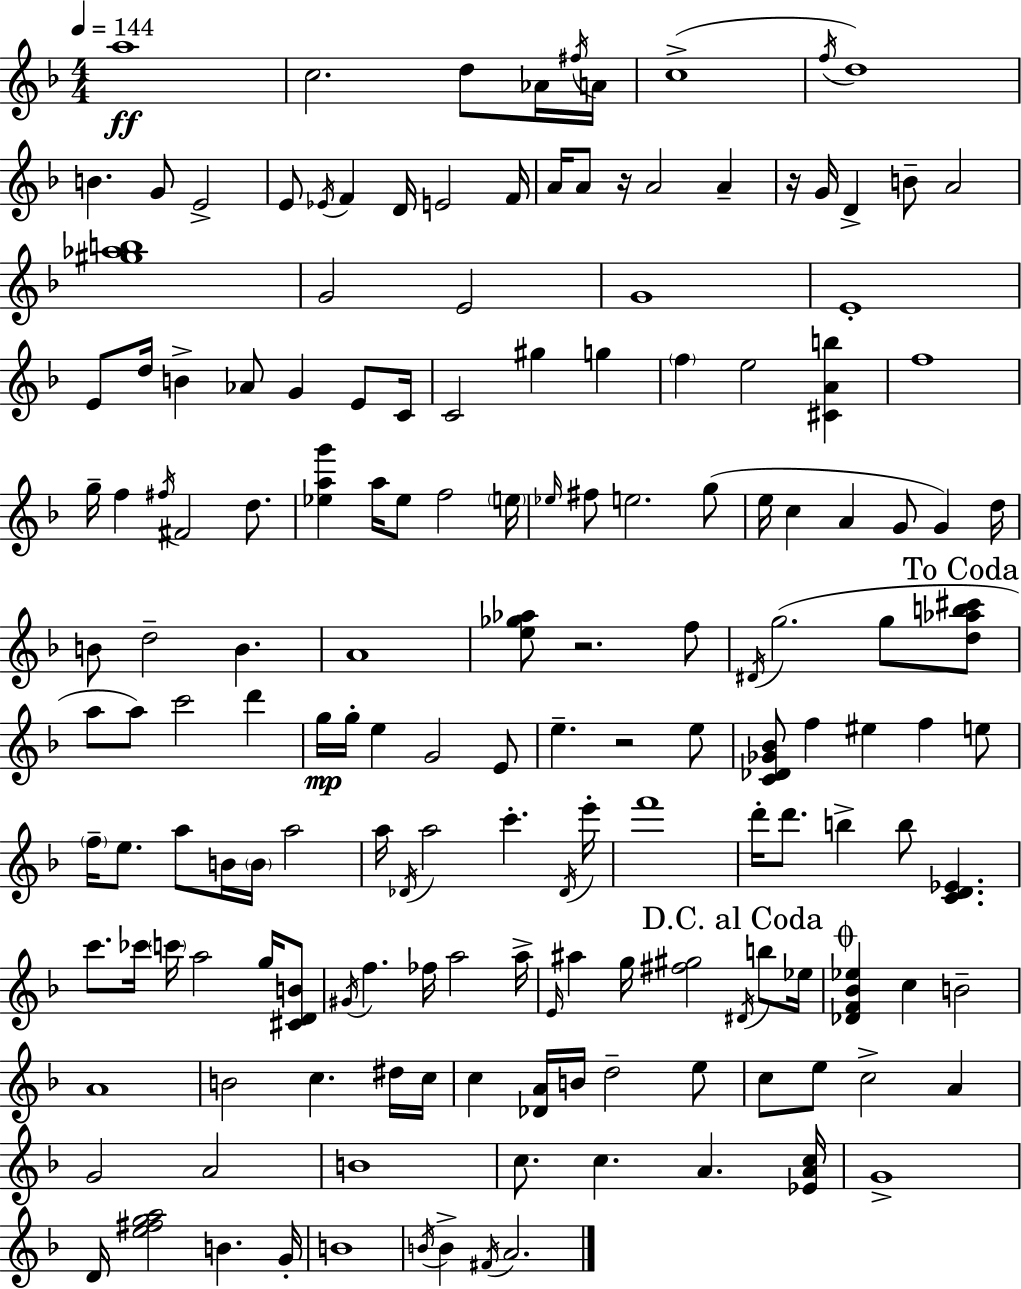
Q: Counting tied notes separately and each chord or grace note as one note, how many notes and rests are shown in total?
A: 165